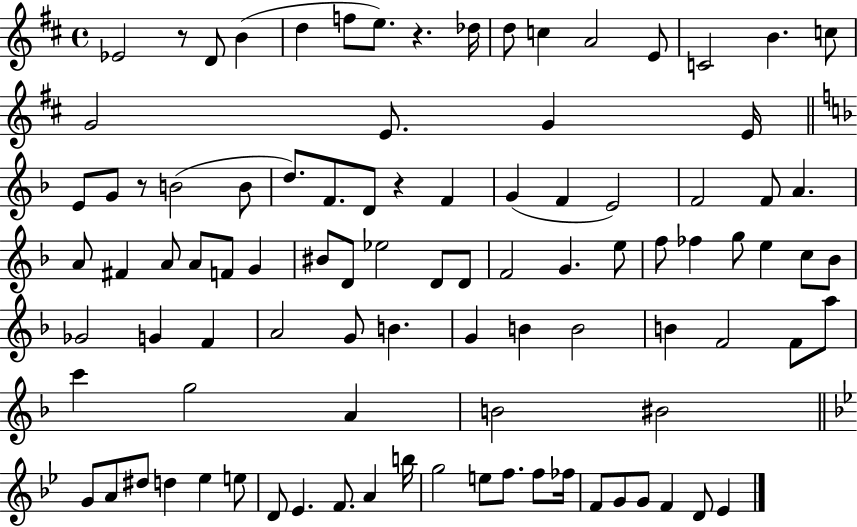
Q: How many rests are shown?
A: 4